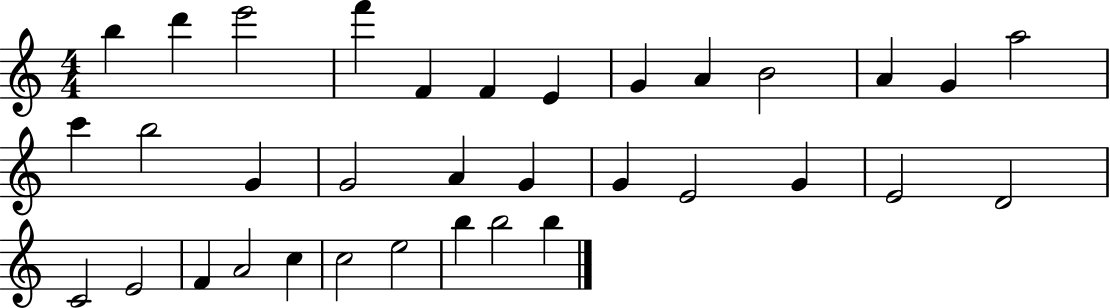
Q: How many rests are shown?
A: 0